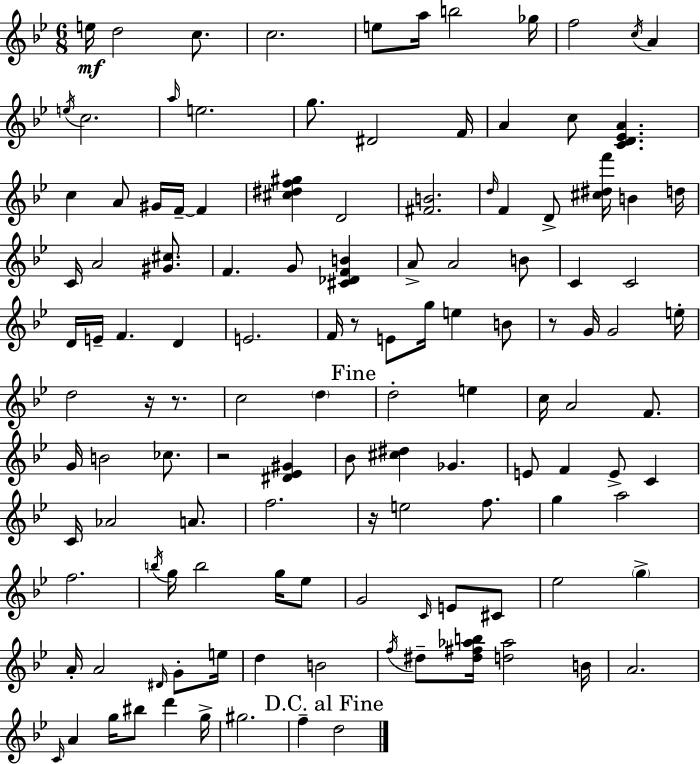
X:1
T:
M:6/8
L:1/8
K:Gm
!mf!=e/2 d4 c3/2 | c6 | =e a/2 =b4 _g/2 | f4 {/c/2} A2 |
{/=e/2} c6 | {a/2} =e6 | g3/2 ^D4 F/2 | A2 c [CDEA]3 |
c2 A ^G/2 !tenuto!F/2- F2 | [^c^df^g]2 =D4 | [^F=B]6 | {d/2} F2 !accent!D [^c^df']/2 =B2 =d/2 |
C/2 A4 [^G^c]3/2 | F3 G [^C_DF=B]2 | !accent!A A4 =B | C2 C4 |
D/2 !tenuto!=E/2 F3 D2 | =E6 | F/2 z =E g/2 =e2 =B | z G/2 G4 .=e/2 |
d4 z/2 z3/2 | c4 d2 "^Fine"| .d4 =e2 | c/2 A4 F3/2 |
G/2 =B4 _c3/2 | z4 [^DE^G]2 | B [^c^d]2 _G3 | =E F2 !accent!=E C2 |
C/2 _A4 =A3/2 | f6 | z/2 =e4 f3/2 | g2 a4 |
f6 | {/=b/2} g/2 =b4 g/2 e | G4 {C/2} =E ^C | e4 !accent!g2 |
.A/2 A4 {^D/2} .G =e/2 | d2 =B4 | {/f/2} !tenuto!^d [^d^f_a=b]/2 [=d_a]4 =B/2 | A6 |
{C/2} A2 g/2 ^b d'2 !accent!g/2 | ^g6 | !tenuto!f2 d4 "^D.C. al Fine"|]